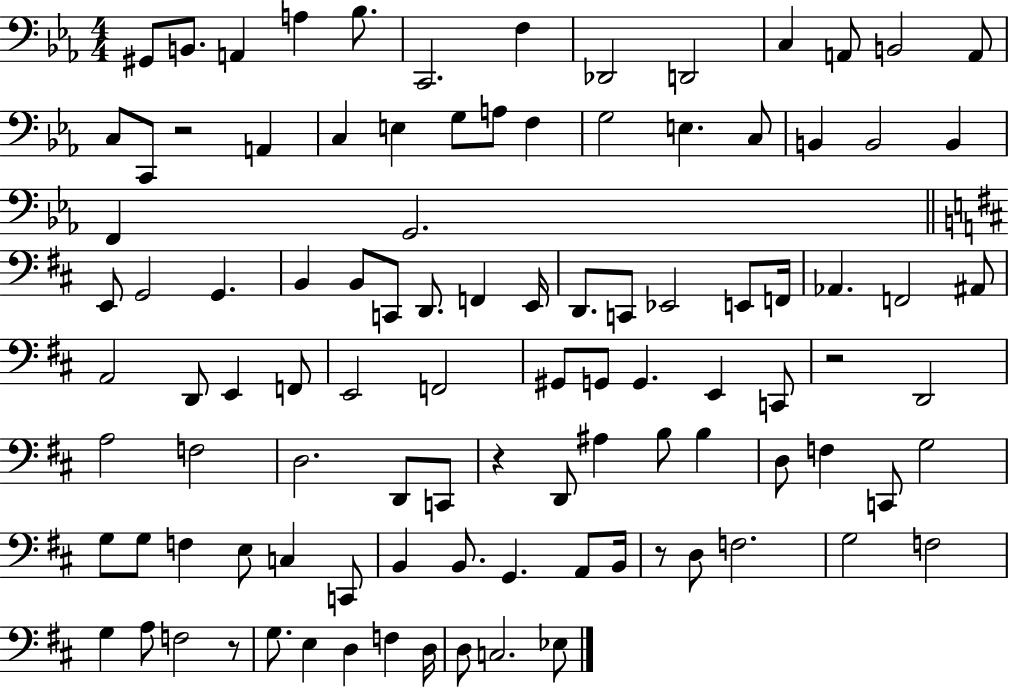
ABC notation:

X:1
T:
M:4/4
L:1/8
K:Eb clef=bass
^G,, =B,,3/2 =A,,2 =A,2 _B,3/2 | C,,6 F,2 | _D,,4 =D,,4 | C,2 =A,, =B,,4 =A,, |
C, C,, z4 =A,,2 | C,2 =E,2 G, =A, F,2 | G,4 =E,3 C, | =B,,2 =B,,4 =B,,2 |
F,,2 G,,6 ||
K:Bm clef=bass
E,, G,,4 G,,3 | B,,2 B,, =C,, D,,3/2 =F,,2 E,,/2 | D,,3/2 =C,, _E,,4 =E,, =F,,/2 | _A,,3 =F,,4 ^A,, |
A,,4 D,, E,,2 =F,, | E,,4 =F,,4 | ^G,, =G,, =G,,3 E,,2 =C,, | z4 D,,4 |
A,4 =F,4 | D,6 D,, =C,, | z2 D,, ^A,2 B, B,2 | D, =F,2 =C,, G,4 |
G, G, =F,2 E, =C,2 =C,, | B,,2 B,,3/2 G,,3 A,, B,,/2 | z D, =F,6 | G,4 =F,4 |
G,2 A, =F,4 z | G,3/2 E,2 D,2 =F,2 D,/2 | D, =C,6 _E, |]